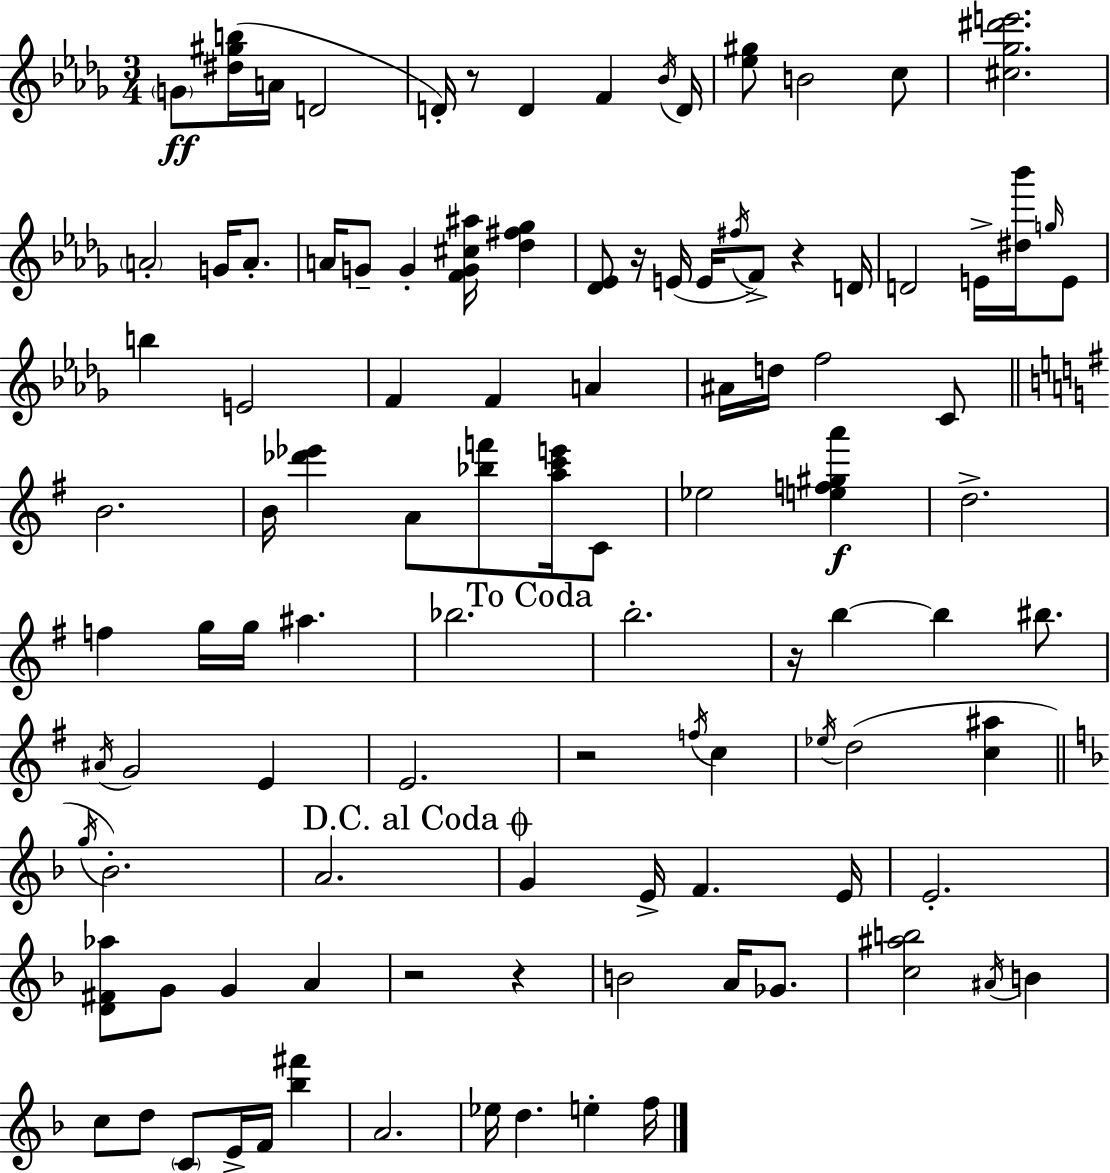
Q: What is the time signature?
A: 3/4